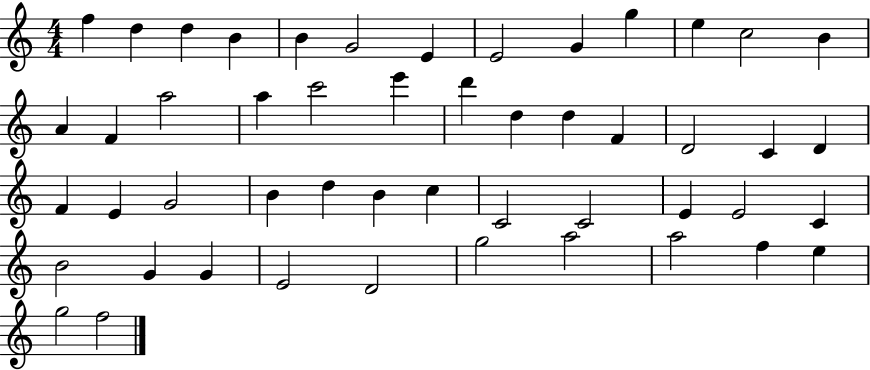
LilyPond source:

{
  \clef treble
  \numericTimeSignature
  \time 4/4
  \key c \major
  f''4 d''4 d''4 b'4 | b'4 g'2 e'4 | e'2 g'4 g''4 | e''4 c''2 b'4 | \break a'4 f'4 a''2 | a''4 c'''2 e'''4 | d'''4 d''4 d''4 f'4 | d'2 c'4 d'4 | \break f'4 e'4 g'2 | b'4 d''4 b'4 c''4 | c'2 c'2 | e'4 e'2 c'4 | \break b'2 g'4 g'4 | e'2 d'2 | g''2 a''2 | a''2 f''4 e''4 | \break g''2 f''2 | \bar "|."
}